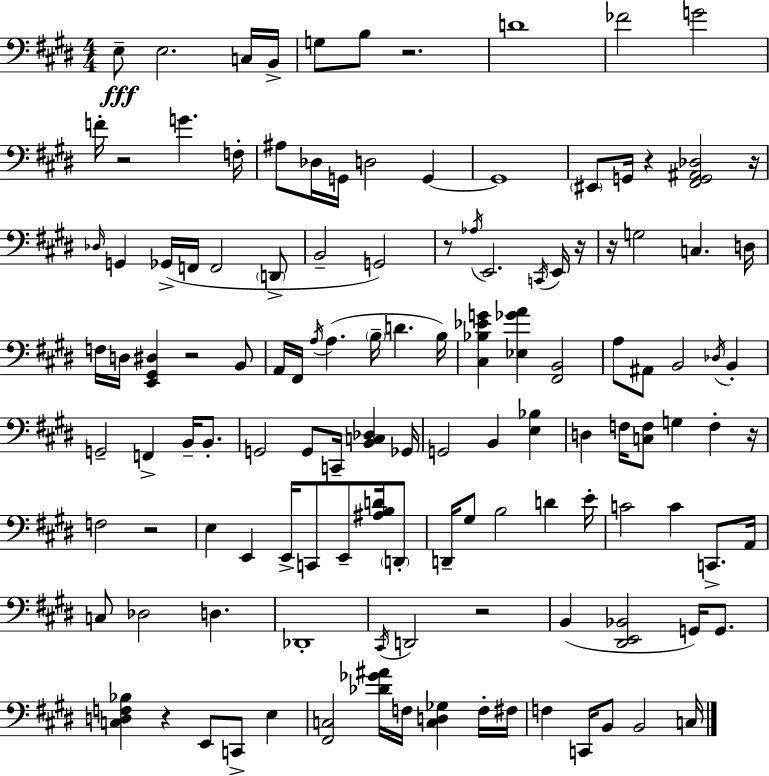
{
  \clef bass
  \numericTimeSignature
  \time 4/4
  \key e \major
  e8--\fff e2. c16 b,16-> | g8 b8 r2. | d'1 | fes'2 g'2 | \break f'16-. r2 g'4. f16-. | ais8 des16 g,16 d2 g,4~ | g,1 | \parenthesize eis,8 g,16 r4 <fis, g, ais, des>2 r16 | \break \grace { des16 } g,4 ges,16->( f,16 f,2 \parenthesize d,8-> | b,2-- g,2) | r8 \acciaccatura { aes16 } e,2. \acciaccatura { c,16 } e,16 r16 | r16 g2 c4. d16 | \break f16 d16 <e, gis, dis>4 r2 b,8 | a,16 fis,16 \acciaccatura { a16 } a4.( \parenthesize b16-- d'4. b16) | <cis bes ees' g'>4 <ees ges' a'>4 <fis, b,>2 | a8 ais,8 b,2 \acciaccatura { des16 } b,4-. | \break g,2-- f,4-> b,16-- b,8.-. | g,2 g,8 c,16-- <b, c des>4 ges,16 | g,2 b,4 <e bes>4 | d4 f16 <c f>8 g4 f4-. r16 | \break f2 r2 | e4 e,4 e,16-> c,8 e,8-- <ais b d'>16 \parenthesize d,8-. | d,16-- gis8 b2 d'4 e'16-. | c'2 c'4 c,8.-> a,16 | \break c8 des2 d4. | des,1-. | \acciaccatura { cis,16 } d,2 r2 | b,4( <dis, e, bes,>2 g,16) g,8. | \break <c d f bes>4 r4 e,8 c,8-> e4 | <fis, c>2 <des' ges' ais'>16 f16 <c d ges>4 f16-. fis16 | f4 c,16 b,8 b,2 c16 | \bar "|."
}